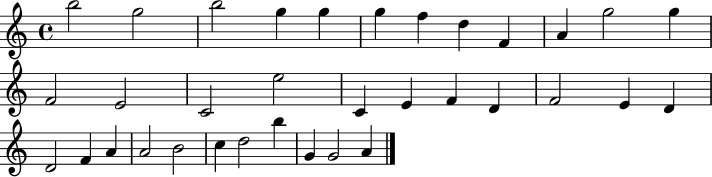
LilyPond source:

{
  \clef treble
  \time 4/4
  \defaultTimeSignature
  \key c \major
  b''2 g''2 | b''2 g''4 g''4 | g''4 f''4 d''4 f'4 | a'4 g''2 g''4 | \break f'2 e'2 | c'2 e''2 | c'4 e'4 f'4 d'4 | f'2 e'4 d'4 | \break d'2 f'4 a'4 | a'2 b'2 | c''4 d''2 b''4 | g'4 g'2 a'4 | \break \bar "|."
}